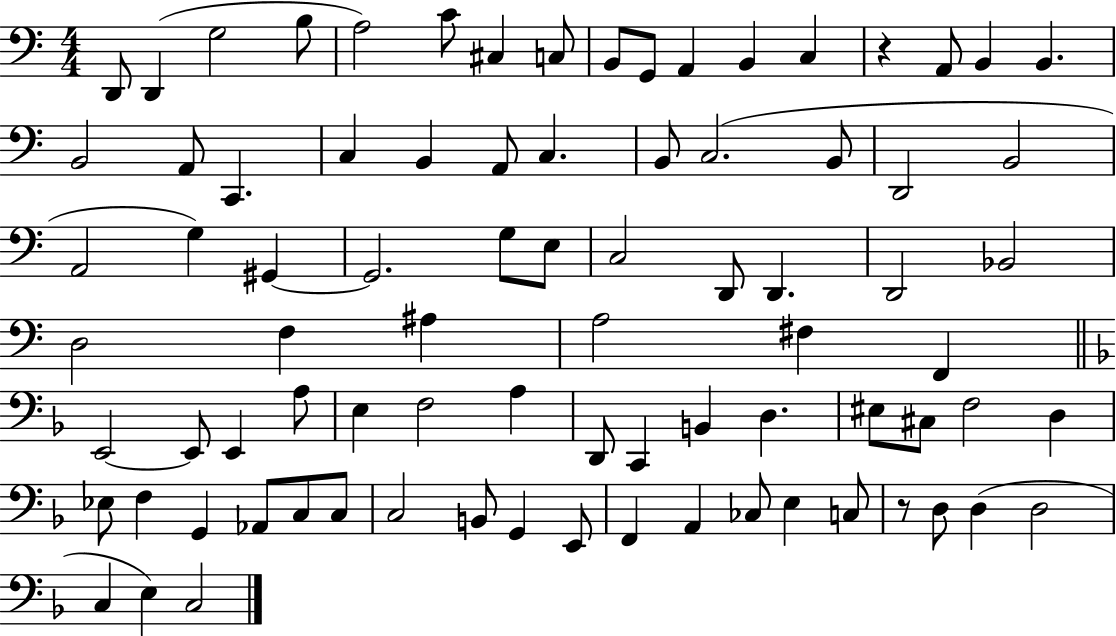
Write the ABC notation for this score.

X:1
T:
M:4/4
L:1/8
K:C clef=bass
D,, (D,,2 G,4 B, | A,4) C ^C,2 =C, | B,, G,, A,,2 B,,2 C,2 | z2 A,, B,,2 B,,3 |
B,,4 A,, C,,3 | C,2 B,,2 A,, C,3 | B,, (C,6 B,, | D,,4 B,,4 |
A,,4 G,2) ^G,,2- | ^G,,6 =G, E, | C,4 D,, D,,3 | D,,4 _B,,4 |
D,4 F,2 ^A,2 | A,4 ^F,2 =F,,2 ||
K:F clef=bass
E,,4- E,, E,,2 A, | E,2 F,4 A,2 | D,, C,,2 =B,,2 D,3 | ^E, ^C, F,4 D,2 |
_E, F,2 G,,2 _A,, C, C, | C,4 =B,, G,,2 E,, | F,,2 A,,2 _C, E,2 =C, | z D, (D,2 D,4 |
C,2 E,2) C,4 |]